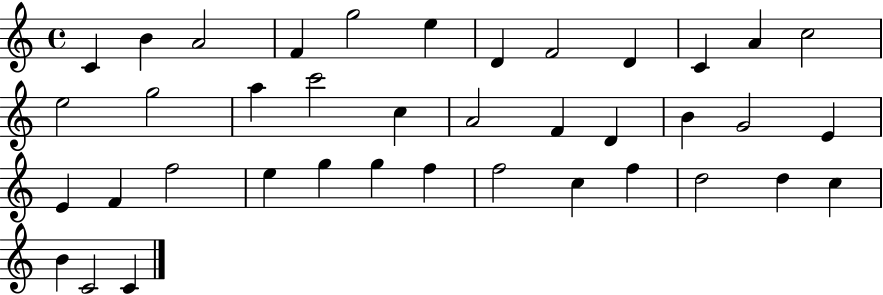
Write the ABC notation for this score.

X:1
T:
M:C
L:1/8
K:C
C2 B2 A4 | F2 g4 e2 | D2 F4 D2 | C2 A2 c4 |
e4 g4 | a2 c'4 c2 | A4 F2 D2 | B2 G4 E2 |
E2 F2 f4 | e2 g2 g2 f2 | f4 c2 f2 | d4 d2 c2 |
B2 C4 C2 |]